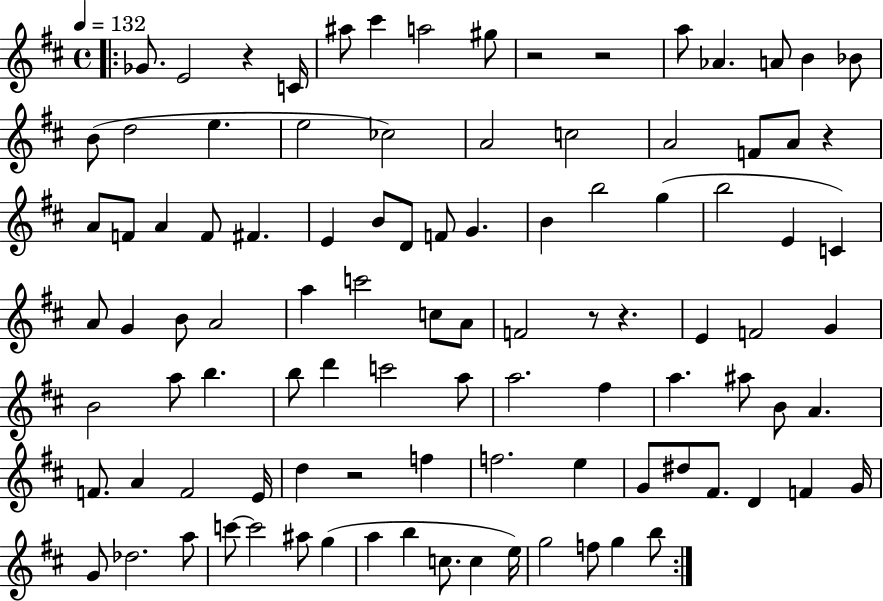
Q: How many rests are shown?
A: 7